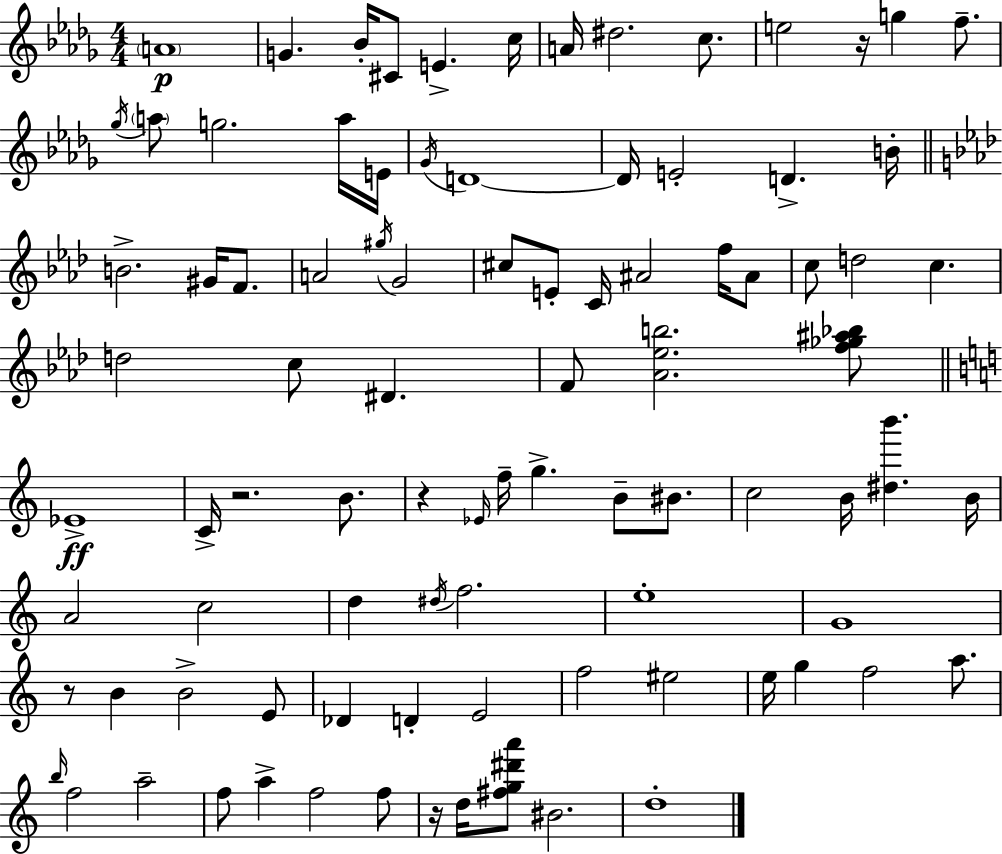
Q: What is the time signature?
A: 4/4